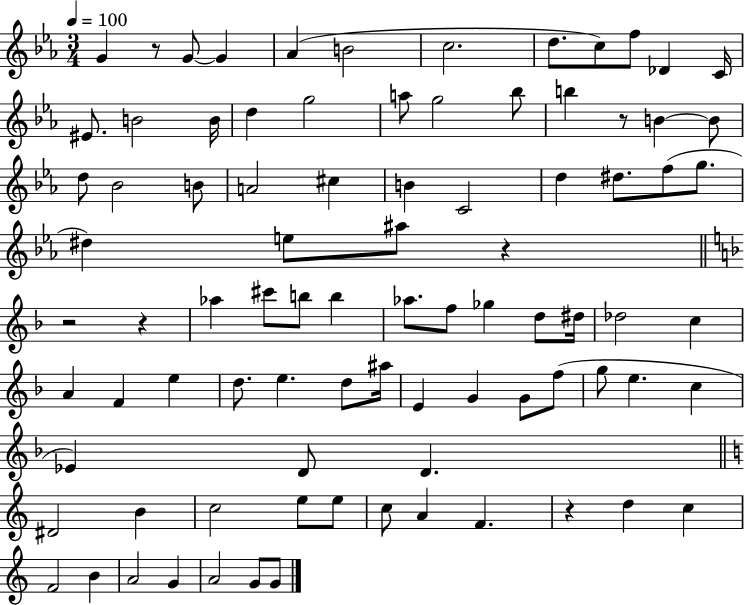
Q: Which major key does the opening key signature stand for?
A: Eb major